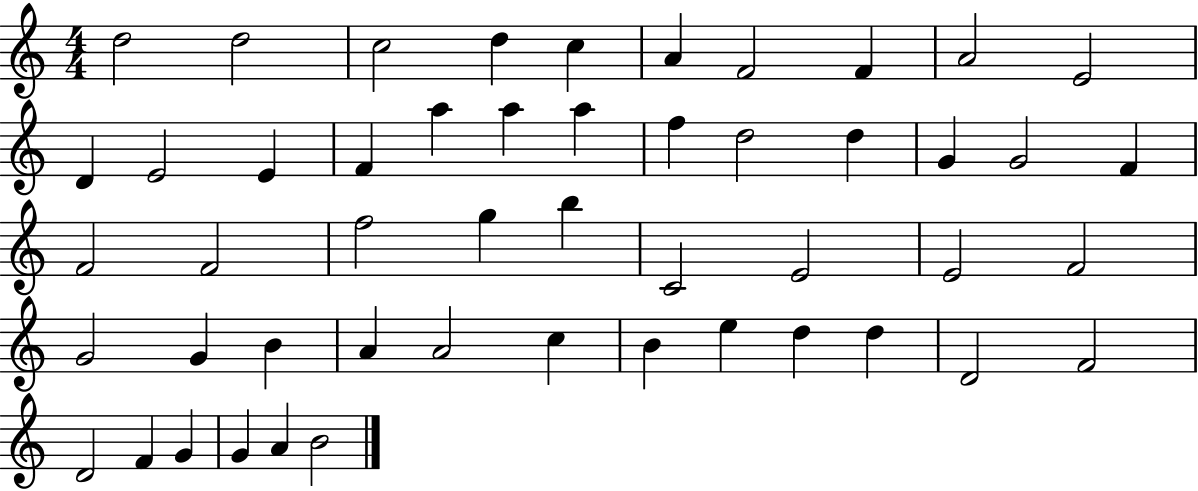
{
  \clef treble
  \numericTimeSignature
  \time 4/4
  \key c \major
  d''2 d''2 | c''2 d''4 c''4 | a'4 f'2 f'4 | a'2 e'2 | \break d'4 e'2 e'4 | f'4 a''4 a''4 a''4 | f''4 d''2 d''4 | g'4 g'2 f'4 | \break f'2 f'2 | f''2 g''4 b''4 | c'2 e'2 | e'2 f'2 | \break g'2 g'4 b'4 | a'4 a'2 c''4 | b'4 e''4 d''4 d''4 | d'2 f'2 | \break d'2 f'4 g'4 | g'4 a'4 b'2 | \bar "|."
}